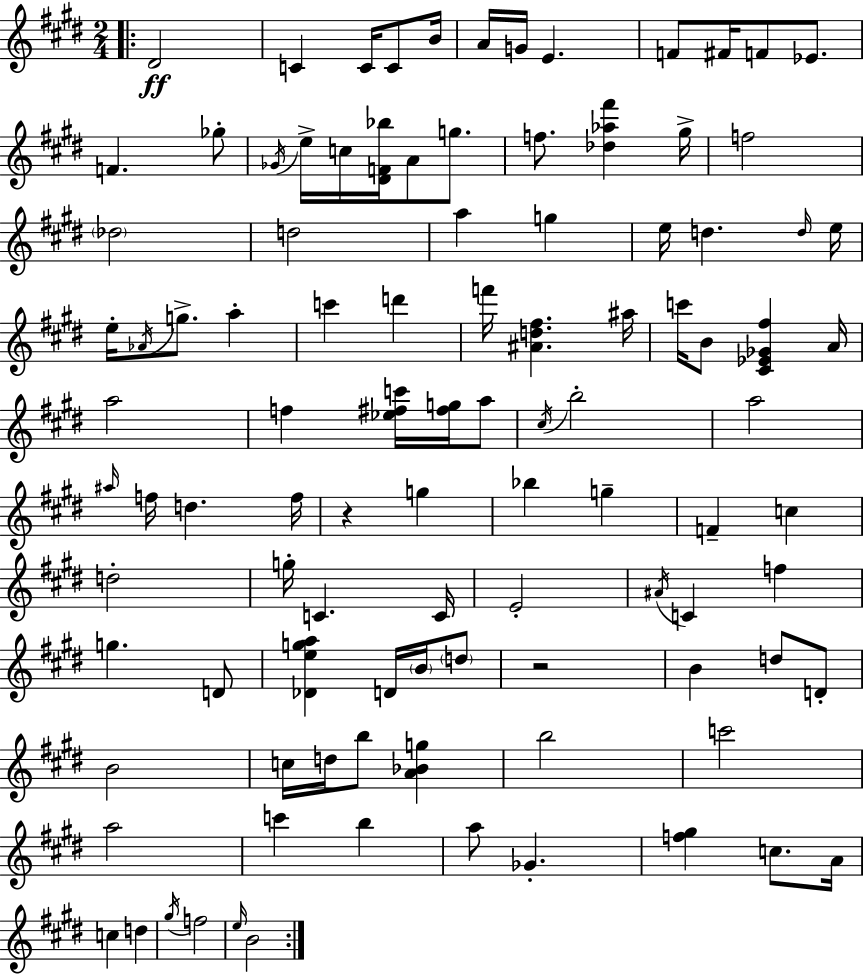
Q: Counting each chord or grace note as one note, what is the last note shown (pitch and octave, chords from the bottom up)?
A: B4